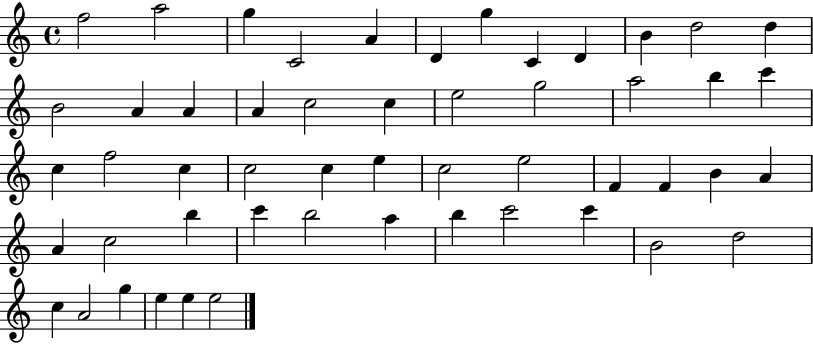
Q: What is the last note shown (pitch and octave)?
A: E5